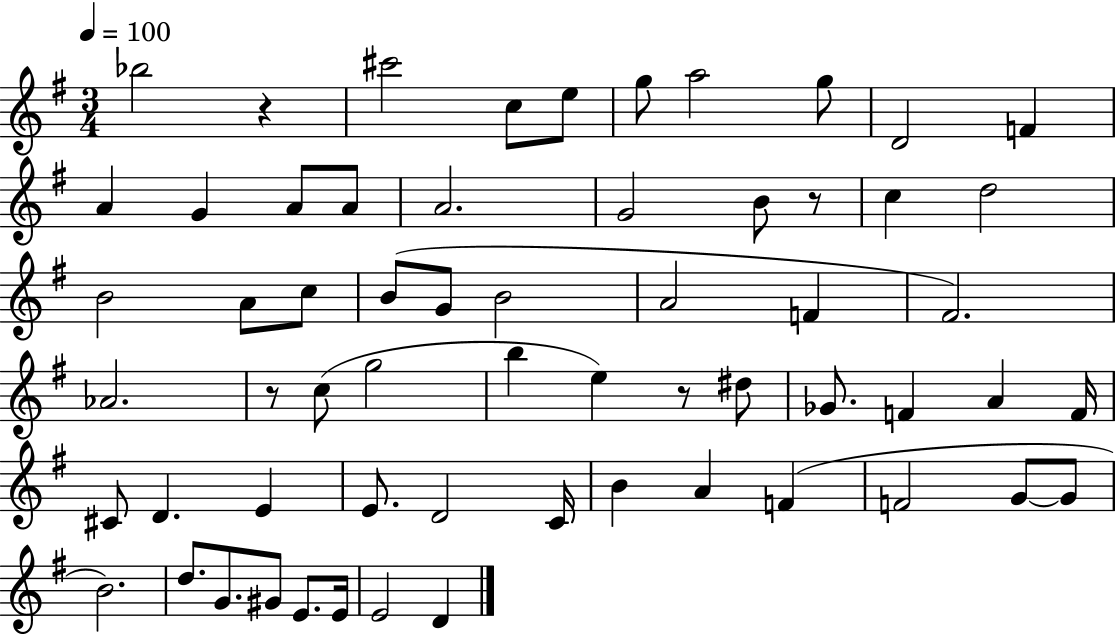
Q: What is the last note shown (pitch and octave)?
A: D4